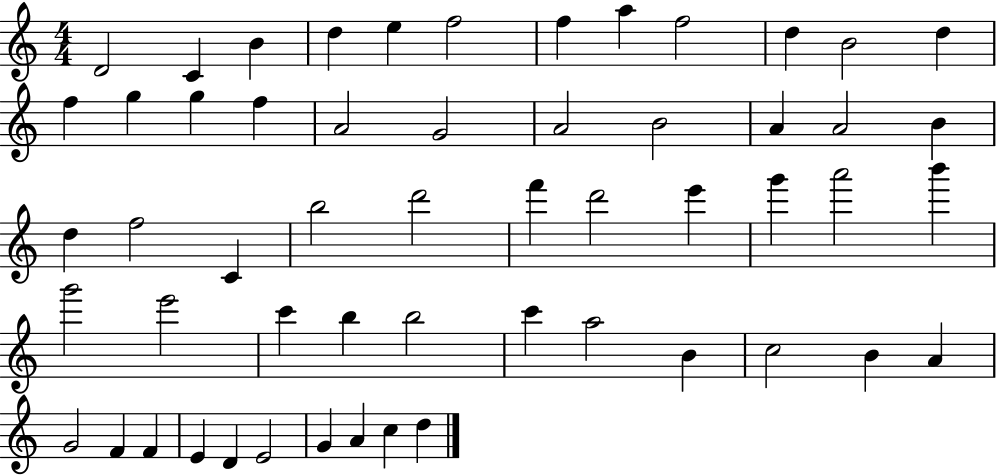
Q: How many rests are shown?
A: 0